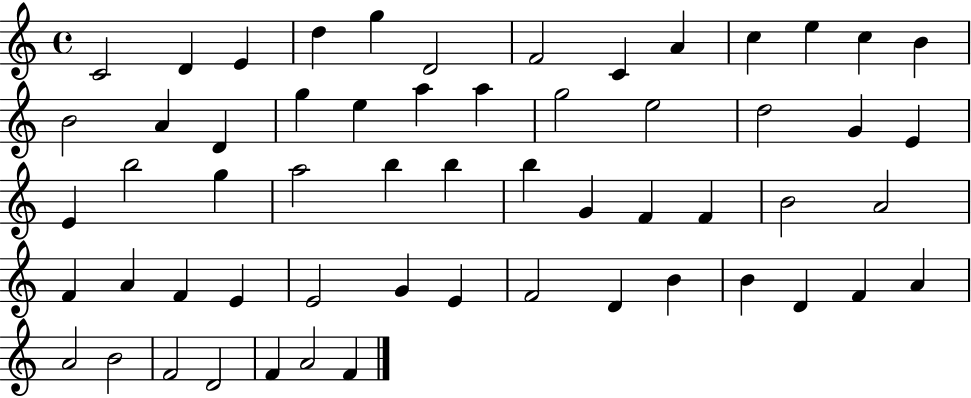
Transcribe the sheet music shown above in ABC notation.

X:1
T:
M:C
L:1/8
K:C
C4 D2 E2 | d2 g2 D4 | F4 C2 A2 | c2 e2 c2 B2 |
B4 A2 D2 | g2 e2 a2 a2 | g4 e4 | d4 G2 E2 |
E2 b4 g2 | a4 b2 b2 | b2 G2 F2 F2 | B4 A4 |
F2 A2 F2 E2 | E4 G2 E2 | F4 D2 B2 | B2 D2 F2 A2 |
A4 B4 | F4 D4 | F2 A4 F2 |]